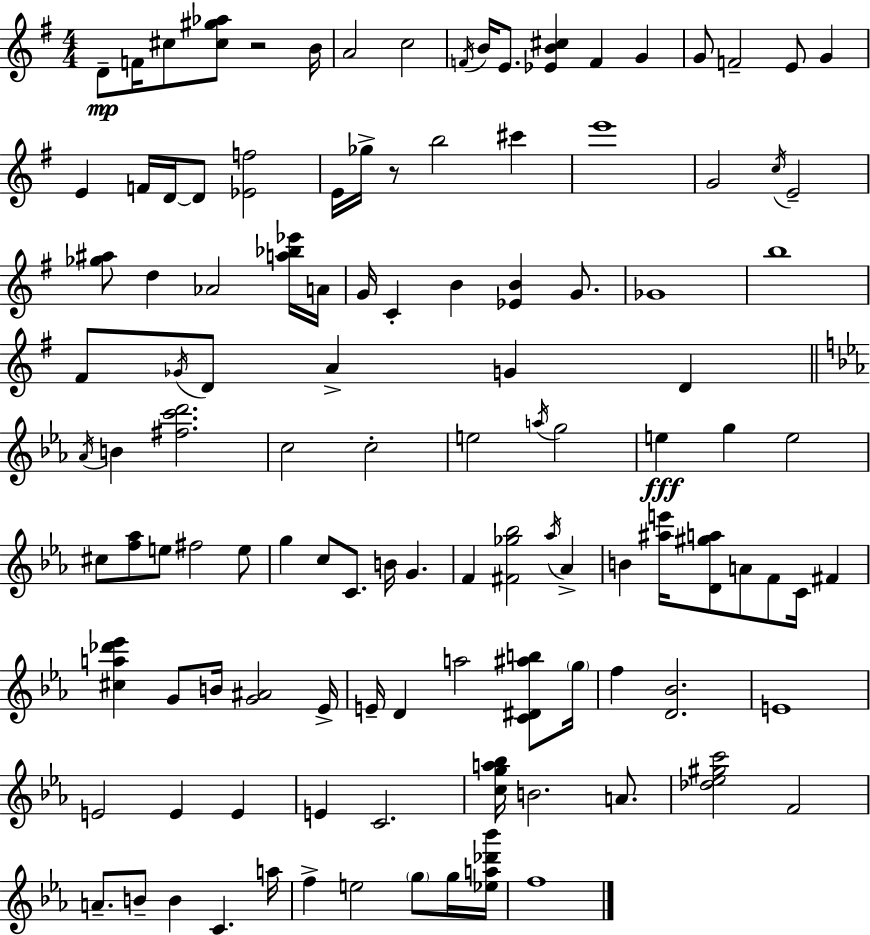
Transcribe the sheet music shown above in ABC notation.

X:1
T:
M:4/4
L:1/8
K:G
!mp!!tenuto!D =F/2 ^c [^c^g_a] z4 B/2 | A4 c4 | {/=F/2} B/2 E3/2 [_EB^c]2 =F2 G2 | G !tenuto!=F4 E G2 |
E2 =F/2 D/2- D [_E=f]4 | E/2 !accent!_g/2 z b4 ^c'2 | e'8 | G4 {/c/2} !tenuto!E4 |
[_g^a] d2 _A4 [=a_b_e']/2 =A/2 | G/2 .C2 B2 [_EB]2 G3/2 | _G8 | b8 |
F {/_G/2} D !accent!A2 =G2 D2 ||
K:Eb
{/A/2} =B2 [^fc'd']6 | c4 .c4 | =e4 {/=a/2} g4 | !fff!=e2 g2 =e4 |
^c [fa] =e ^f4 =e | g2 c C3/2 =B/2 G3 | F2 [^F_gb]4 {/a/2} !accent!A2 | =B2 [^a=e']/2 [D^g=a] =A F C/2 ^F2 |
[^c=a_d'e']2 G =B/2 [G^A]4 !accent!E/2 | !tenuto!=E/2 D2 =a4 [C^D^a=b] g/2 | f2 [DB]6 | =E8 |
=E4 =E2 =E2 | =E2 C6 | [cg=ab]/2 =B6 =A3/2 | [_de^gc']4 F4 |
!tenuto!=A3/2 !tenuto!=B =B2 C3 =a/2 | !accent!f2 =e4 g g/2 [_e=a_d'b']/2 | f8 |]